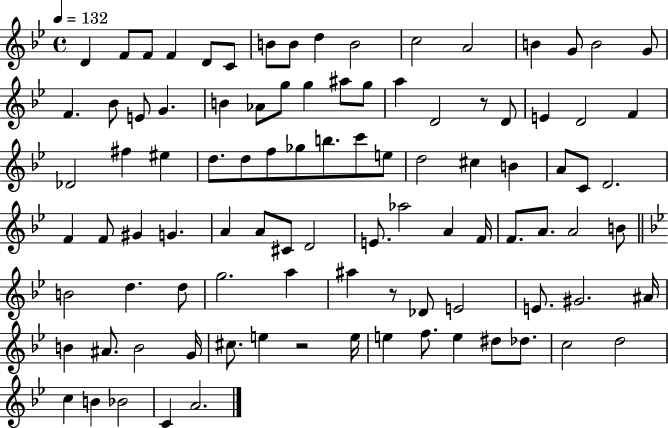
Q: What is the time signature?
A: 4/4